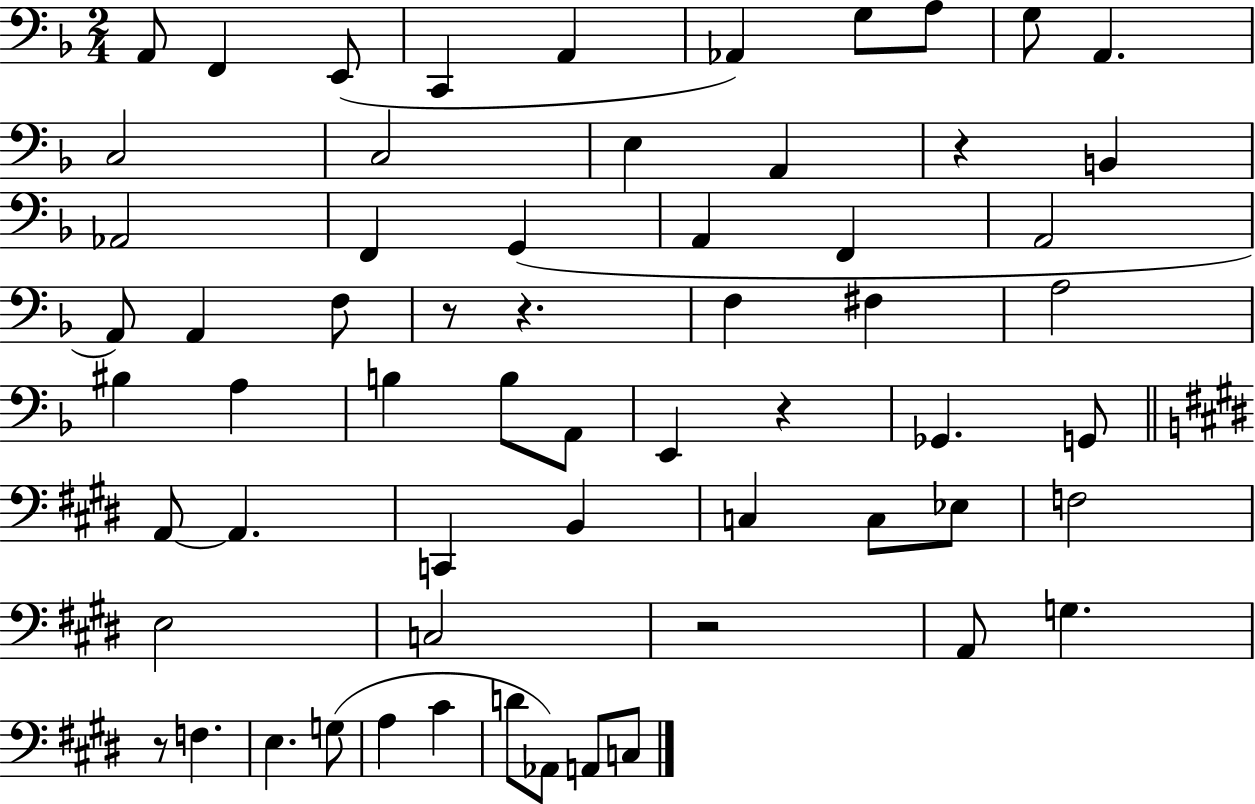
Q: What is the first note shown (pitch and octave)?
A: A2